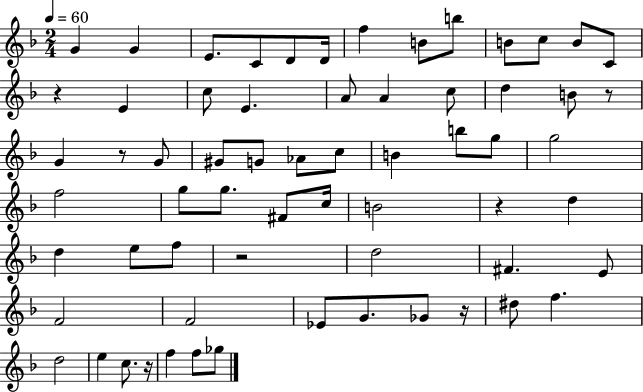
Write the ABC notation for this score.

X:1
T:
M:2/4
L:1/8
Q:1/4=60
K:F
G2 G2 | E3/2 C D D/2 | f2 =B =b | =B c =B C |
z2 E2 | c E3 | A A2 c | d2 =B z |
G2 z G | ^G =G _A c | =B2 =b g | g4 |
f4 | g g3/2 ^F c/2 | =B4 | z2 d2 |
d2 e f | z4 | d4 | ^F3 E |
F4 | F4 | _E G3/2 _G z/2 | ^d f3 |
d4 | e2 c3/2 z/2 | f2 f _g |]